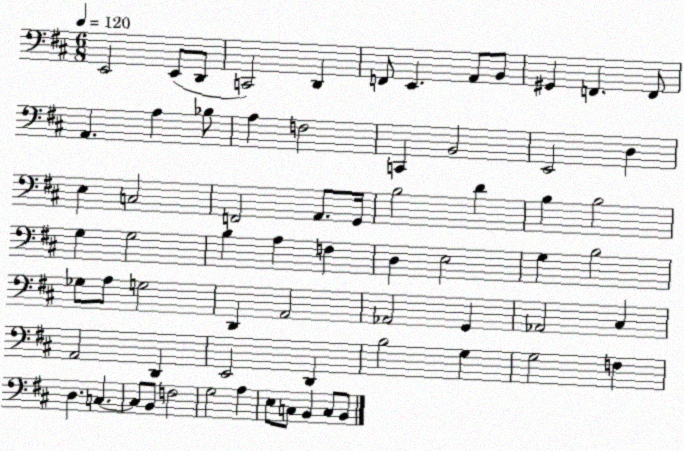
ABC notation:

X:1
T:
M:6/8
L:1/8
Q:1/4=120
K:D clef=bass
E,,4 (E,, D,, | =C,,4) D,,2 | =F,, E,,3 A,, B,, | ^G,,2 =F,,3 =F,, |
A,,3 A,2 _B, | A,2 =F,4 | =C,,2 B,,4 | E,,4 D,2 |
E,2 =C,4 | =F,,4 A,,3/2 G,,/2 | B,4 D2 | B,2 B,4 |
G,2 G,4 | B,2 A,2 =F,2 | D,2 E,4 | G,2 B,4 |
_G, A, =G,4 | D,,2 A,,4 | _A,,4 G,,2 | _A,,4 C,2 |
A,,4 D,,2 | E,,4 D,,2 | B,4 G,2 | G,4 =F,2 |
D,3 =C,3- | =C, B,, =F,4 | G,4 A,2 | E, =C, B,,2 =C, B,, |]